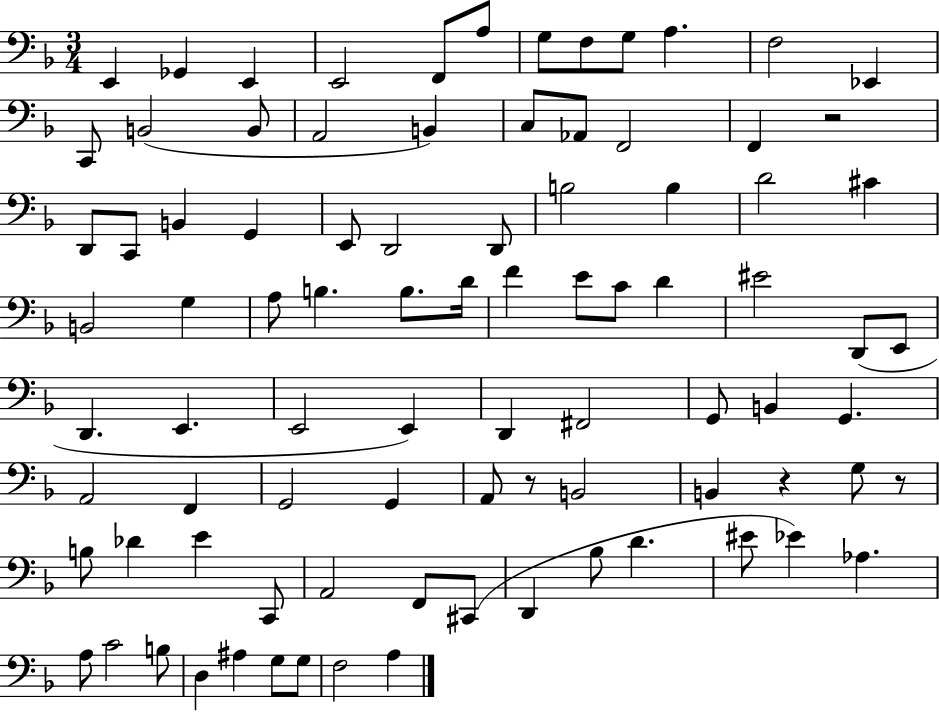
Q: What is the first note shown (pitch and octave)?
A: E2